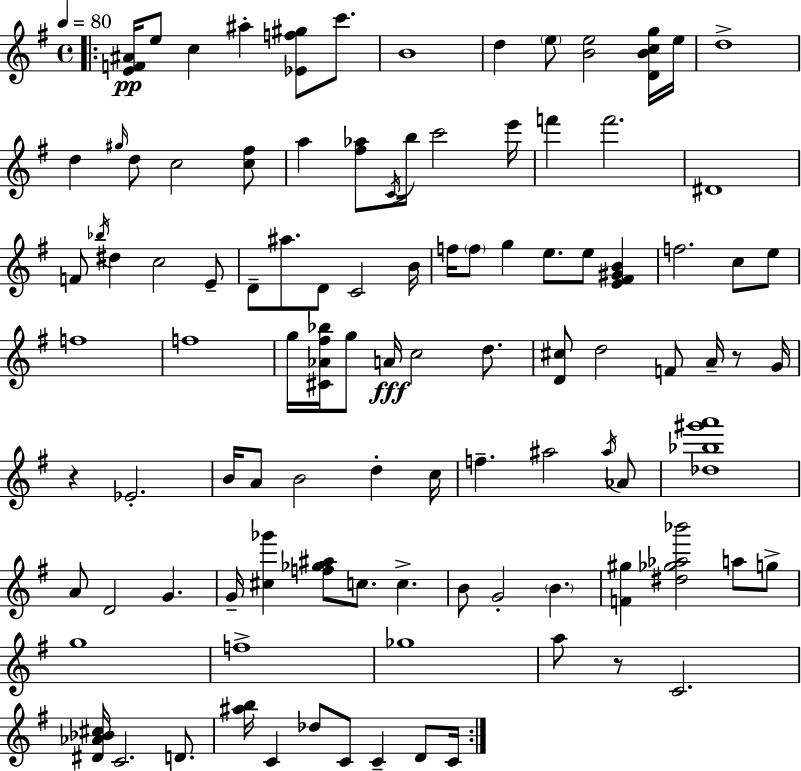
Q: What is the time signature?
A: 4/4